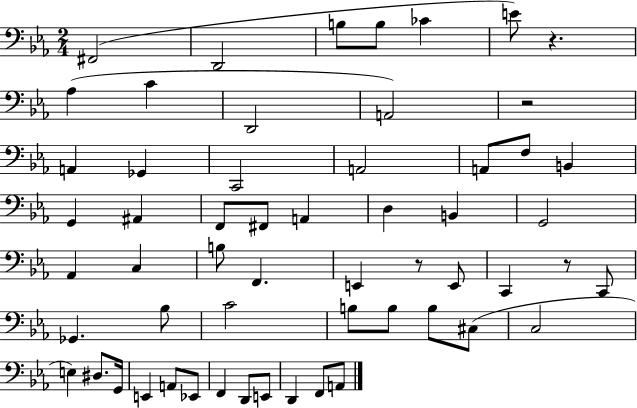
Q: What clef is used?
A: bass